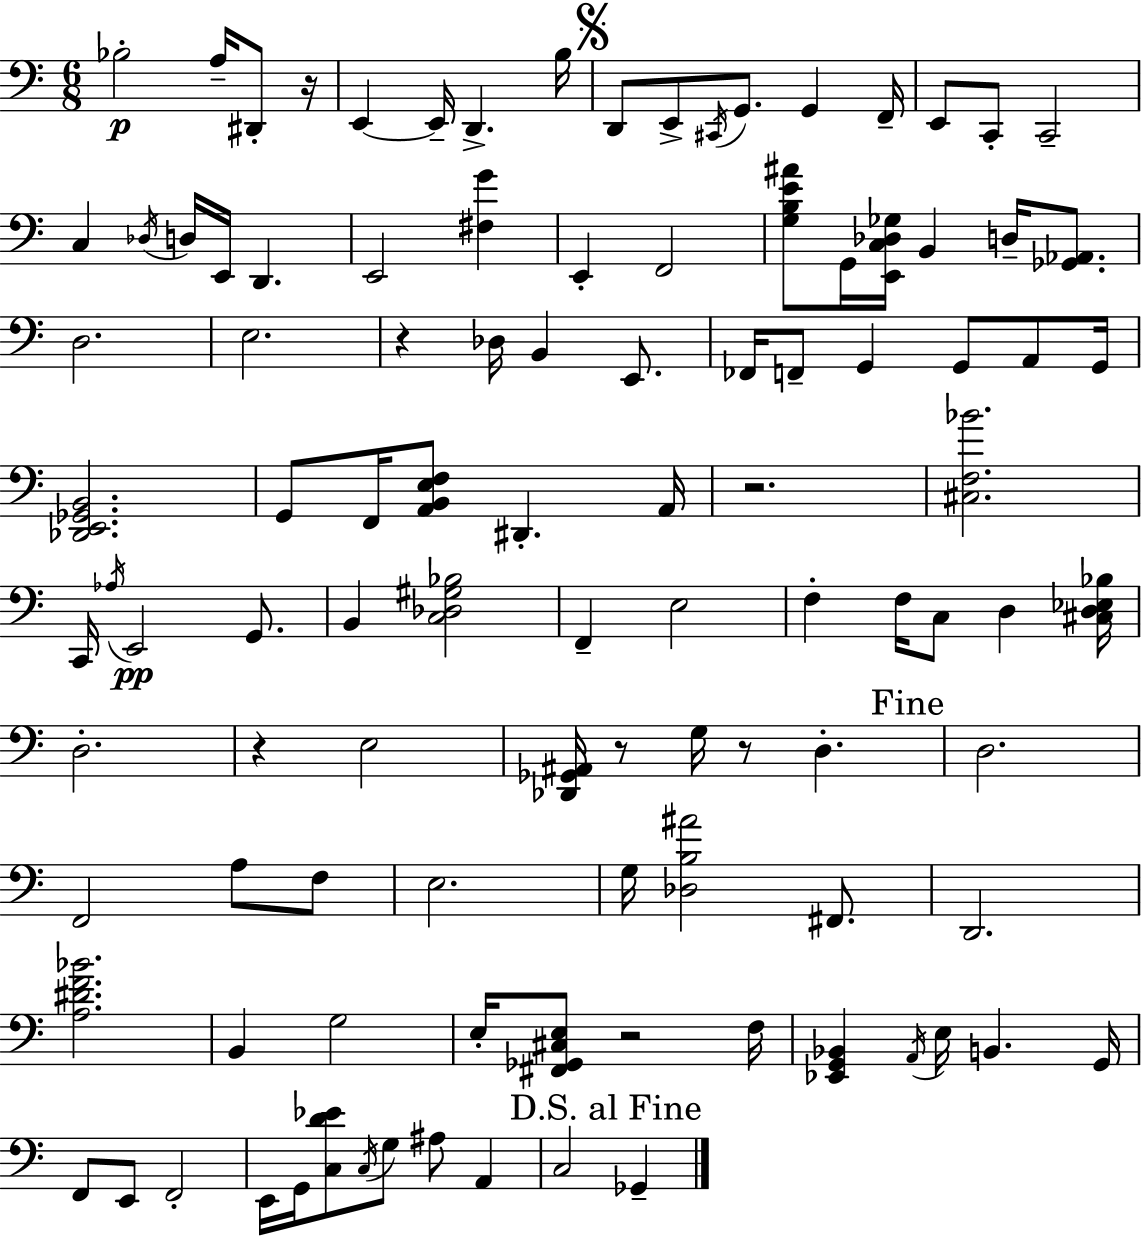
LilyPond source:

{
  \clef bass
  \numericTimeSignature
  \time 6/8
  \key a \minor
  bes2-.\p a16-- dis,8-. r16 | e,4~ e,16-- d,4.-> b16 | \mark \markup { \musicglyph "scripts.segno" } d,8 e,8-> \acciaccatura { cis,16 } g,8. g,4 f,16-- | e,8 c,8-. c,2-- | \break c4 \acciaccatura { des16 } d16 e,16 d,4. | e,2 <fis g'>4 | e,4-. f,2 | <g b e' ais'>8 g,16 <e, c des ges>16 b,4 d16-- <ges, aes,>8. | \break d2. | e2. | r4 des16 b,4 e,8. | fes,16 f,8-- g,4 g,8 a,8 g,16 | \break <des, e, ges, b,>2. | g,8 f,16 <a, b, e f>8 dis,4.-. a,16 | r2. | <cis f bes'>2. | \break c,16 \acciaccatura { aes16 }\pp e,2 g,8. | b,4 <c des gis bes>2 | f,4-- e2 | f4-. f16 c8 d4 <cis d ees bes>16 | \break d2.-. | r4 e2 | <des, ges, ais,>16 r8 g16 r8 d4.-. | \once \override Score.RehearsalMark.break-visibility = #begin-of-line-invisible \once \override Score.RehearsalMark.self-alignment-X = #RIGHT \mark "Fine" d2. | \break f,2 a8 f8 | e2. | g16 <des b ais'>2 fis,8. | d,2. | \break <a dis' f' bes'>2. | b,4 g2 | e16-. <fis, ges, cis e>8 r2 f16 | <ees, g, bes,>4 \acciaccatura { a,16 } e16 b,4. g,16 | \break f,8 e,8 f,2-. | e,16 g,16 <c d' ees'>8 \acciaccatura { c16 } g8 ais8 a,4 | c2 ges,4-- | \once \override Score.RehearsalMark.break-visibility = #begin-of-line-invisible \once \override Score.RehearsalMark.self-alignment-X = #RIGHT \mark "D.S. al Fine" \bar "|."
}